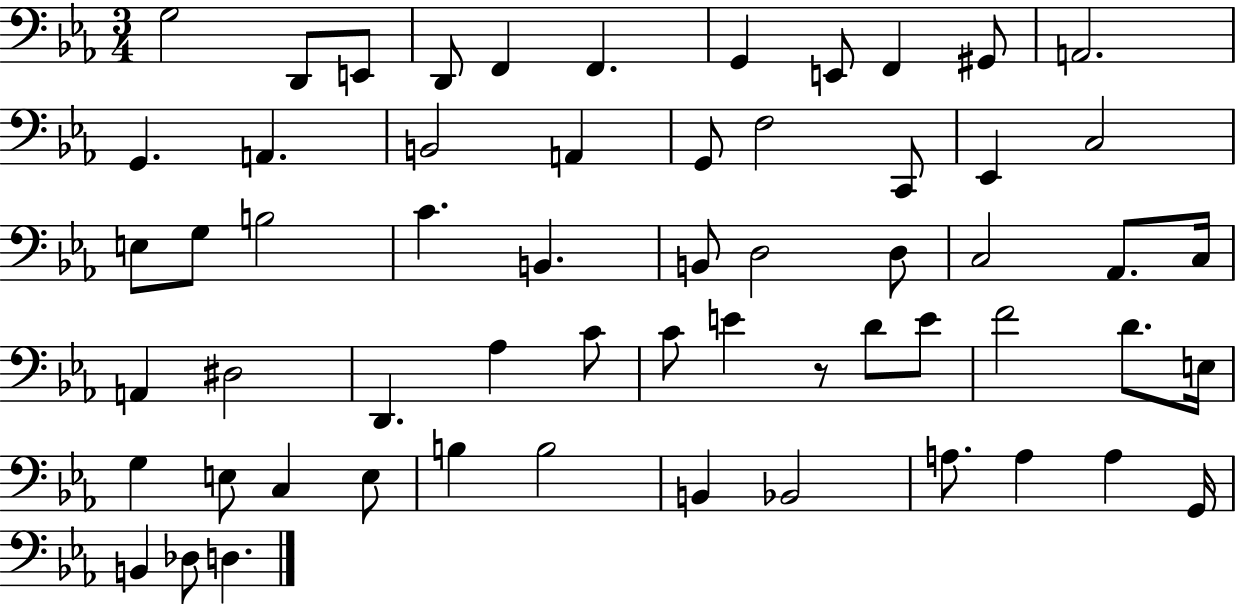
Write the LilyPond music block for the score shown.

{
  \clef bass
  \numericTimeSignature
  \time 3/4
  \key ees \major
  g2 d,8 e,8 | d,8 f,4 f,4. | g,4 e,8 f,4 gis,8 | a,2. | \break g,4. a,4. | b,2 a,4 | g,8 f2 c,8 | ees,4 c2 | \break e8 g8 b2 | c'4. b,4. | b,8 d2 d8 | c2 aes,8. c16 | \break a,4 dis2 | d,4. aes4 c'8 | c'8 e'4 r8 d'8 e'8 | f'2 d'8. e16 | \break g4 e8 c4 e8 | b4 b2 | b,4 bes,2 | a8. a4 a4 g,16 | \break b,4 des8 d4. | \bar "|."
}